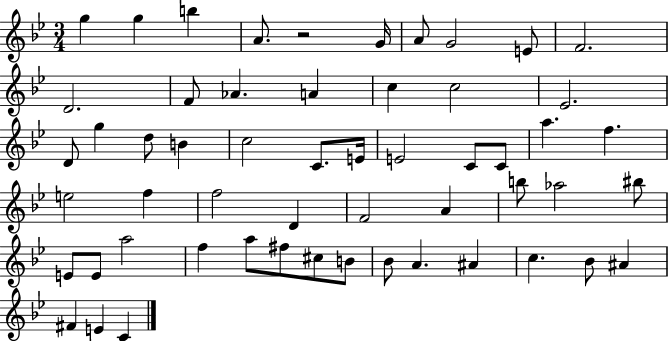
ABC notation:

X:1
T:
M:3/4
L:1/8
K:Bb
g2 g2 =b2 | A3/2 z4 G/2 | A G4 =E | F6 |
D6 | F _A3 =A2 | c2 c4 | E6 |
D g2 d =B2 | c4 C3/2 =E/2 | =E4 C C | a3 f3 |
=e4 f2 | f4 D2 | F4 A2 | =b _a4 ^b |
=E =E a4 | f2 a ^f ^c =B | B A3 ^A2 | c3 B ^A2 |
^F2 =E2 C2 |]